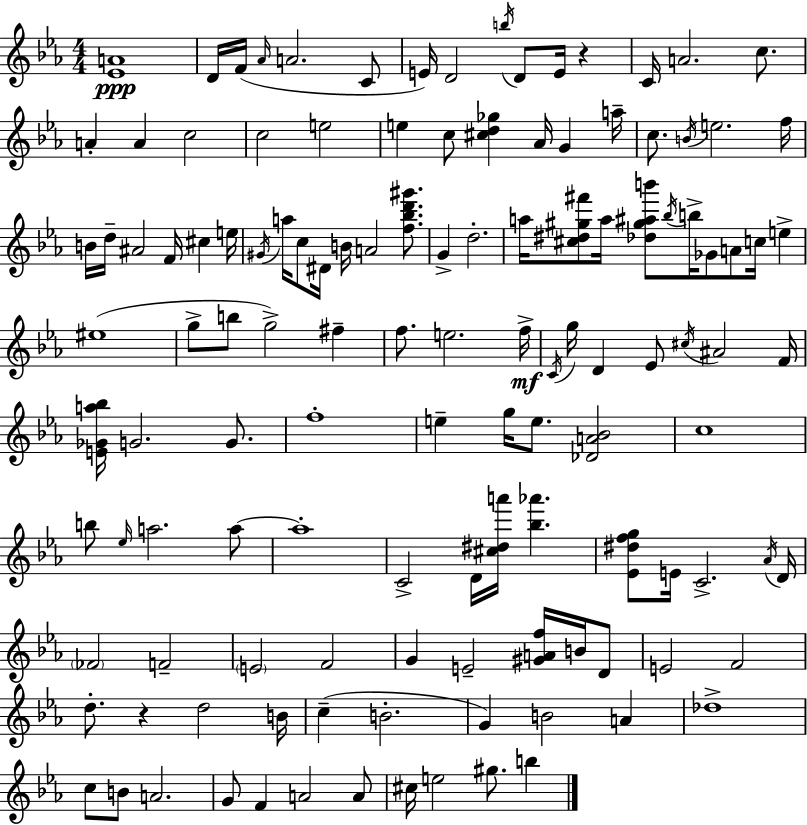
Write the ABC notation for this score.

X:1
T:
M:4/4
L:1/8
K:Cm
!ppp![E=A]8 | D/2 (F/2 {A/2} =A6 C | =E/2) D4 {/=b/2} D =E/2 z2 | C/2 =A6 c3/2 |
.=A2 =A2 c4 | c4 =e4 | =e2 c [^cd_g]2 A/2 =G2 !tenuto!=a/2 | c3/2 {/=B/2} =e6 f/2 |
=B/2 !tenuto!d/2 ^A4 F/2 ^c2 =e/2 | {/^G/2} =a/2 c ^D/2 =B/2 =A4 [f_b=d'^g']3/2 | !accent!G2 .d6 | =a/2 [^c^d^g^f'] =a/2 [_d^g^a=b'] {/_b/2} !accent!=b/2 _G =A =c/2 !accent!=e2 |
(^e8 | !accent!g =b !accent!g4) !tenuto!^f2 | f3/2 =e6 !mf!!accent!f/2 | {/C/2} g/2 D2 E {/^c/2} ^A4 F/2 |
[=E_G=ab]/2 =G6 =G3/2 | .f8 | !tenuto!=e2 g/2 =e3/2 [_D=AB]4 | c8 |
=b {e/2} =a6 =a- | .=a8 | !accent!C4 D/2 [^c^d=a']/2 [b_a']3 | [E^dfg] =E/2 !accent!C6 {/A/2} =D/2 |
_F4 !tenuto!=F4 | =E4 F4 | G2 !tenuto!=E4 [^G=Af]/2 =B/2 D | =E4 F4 |
.d3/2 z2 d4 =B/2 | (!tenuto!c2 .=B6 | G2) =B4 =A2 | !accent!_d8 |
c =B =A6 | G F2 =A4 =A | ^c/2 =e4 ^g3/2 =b2 |]